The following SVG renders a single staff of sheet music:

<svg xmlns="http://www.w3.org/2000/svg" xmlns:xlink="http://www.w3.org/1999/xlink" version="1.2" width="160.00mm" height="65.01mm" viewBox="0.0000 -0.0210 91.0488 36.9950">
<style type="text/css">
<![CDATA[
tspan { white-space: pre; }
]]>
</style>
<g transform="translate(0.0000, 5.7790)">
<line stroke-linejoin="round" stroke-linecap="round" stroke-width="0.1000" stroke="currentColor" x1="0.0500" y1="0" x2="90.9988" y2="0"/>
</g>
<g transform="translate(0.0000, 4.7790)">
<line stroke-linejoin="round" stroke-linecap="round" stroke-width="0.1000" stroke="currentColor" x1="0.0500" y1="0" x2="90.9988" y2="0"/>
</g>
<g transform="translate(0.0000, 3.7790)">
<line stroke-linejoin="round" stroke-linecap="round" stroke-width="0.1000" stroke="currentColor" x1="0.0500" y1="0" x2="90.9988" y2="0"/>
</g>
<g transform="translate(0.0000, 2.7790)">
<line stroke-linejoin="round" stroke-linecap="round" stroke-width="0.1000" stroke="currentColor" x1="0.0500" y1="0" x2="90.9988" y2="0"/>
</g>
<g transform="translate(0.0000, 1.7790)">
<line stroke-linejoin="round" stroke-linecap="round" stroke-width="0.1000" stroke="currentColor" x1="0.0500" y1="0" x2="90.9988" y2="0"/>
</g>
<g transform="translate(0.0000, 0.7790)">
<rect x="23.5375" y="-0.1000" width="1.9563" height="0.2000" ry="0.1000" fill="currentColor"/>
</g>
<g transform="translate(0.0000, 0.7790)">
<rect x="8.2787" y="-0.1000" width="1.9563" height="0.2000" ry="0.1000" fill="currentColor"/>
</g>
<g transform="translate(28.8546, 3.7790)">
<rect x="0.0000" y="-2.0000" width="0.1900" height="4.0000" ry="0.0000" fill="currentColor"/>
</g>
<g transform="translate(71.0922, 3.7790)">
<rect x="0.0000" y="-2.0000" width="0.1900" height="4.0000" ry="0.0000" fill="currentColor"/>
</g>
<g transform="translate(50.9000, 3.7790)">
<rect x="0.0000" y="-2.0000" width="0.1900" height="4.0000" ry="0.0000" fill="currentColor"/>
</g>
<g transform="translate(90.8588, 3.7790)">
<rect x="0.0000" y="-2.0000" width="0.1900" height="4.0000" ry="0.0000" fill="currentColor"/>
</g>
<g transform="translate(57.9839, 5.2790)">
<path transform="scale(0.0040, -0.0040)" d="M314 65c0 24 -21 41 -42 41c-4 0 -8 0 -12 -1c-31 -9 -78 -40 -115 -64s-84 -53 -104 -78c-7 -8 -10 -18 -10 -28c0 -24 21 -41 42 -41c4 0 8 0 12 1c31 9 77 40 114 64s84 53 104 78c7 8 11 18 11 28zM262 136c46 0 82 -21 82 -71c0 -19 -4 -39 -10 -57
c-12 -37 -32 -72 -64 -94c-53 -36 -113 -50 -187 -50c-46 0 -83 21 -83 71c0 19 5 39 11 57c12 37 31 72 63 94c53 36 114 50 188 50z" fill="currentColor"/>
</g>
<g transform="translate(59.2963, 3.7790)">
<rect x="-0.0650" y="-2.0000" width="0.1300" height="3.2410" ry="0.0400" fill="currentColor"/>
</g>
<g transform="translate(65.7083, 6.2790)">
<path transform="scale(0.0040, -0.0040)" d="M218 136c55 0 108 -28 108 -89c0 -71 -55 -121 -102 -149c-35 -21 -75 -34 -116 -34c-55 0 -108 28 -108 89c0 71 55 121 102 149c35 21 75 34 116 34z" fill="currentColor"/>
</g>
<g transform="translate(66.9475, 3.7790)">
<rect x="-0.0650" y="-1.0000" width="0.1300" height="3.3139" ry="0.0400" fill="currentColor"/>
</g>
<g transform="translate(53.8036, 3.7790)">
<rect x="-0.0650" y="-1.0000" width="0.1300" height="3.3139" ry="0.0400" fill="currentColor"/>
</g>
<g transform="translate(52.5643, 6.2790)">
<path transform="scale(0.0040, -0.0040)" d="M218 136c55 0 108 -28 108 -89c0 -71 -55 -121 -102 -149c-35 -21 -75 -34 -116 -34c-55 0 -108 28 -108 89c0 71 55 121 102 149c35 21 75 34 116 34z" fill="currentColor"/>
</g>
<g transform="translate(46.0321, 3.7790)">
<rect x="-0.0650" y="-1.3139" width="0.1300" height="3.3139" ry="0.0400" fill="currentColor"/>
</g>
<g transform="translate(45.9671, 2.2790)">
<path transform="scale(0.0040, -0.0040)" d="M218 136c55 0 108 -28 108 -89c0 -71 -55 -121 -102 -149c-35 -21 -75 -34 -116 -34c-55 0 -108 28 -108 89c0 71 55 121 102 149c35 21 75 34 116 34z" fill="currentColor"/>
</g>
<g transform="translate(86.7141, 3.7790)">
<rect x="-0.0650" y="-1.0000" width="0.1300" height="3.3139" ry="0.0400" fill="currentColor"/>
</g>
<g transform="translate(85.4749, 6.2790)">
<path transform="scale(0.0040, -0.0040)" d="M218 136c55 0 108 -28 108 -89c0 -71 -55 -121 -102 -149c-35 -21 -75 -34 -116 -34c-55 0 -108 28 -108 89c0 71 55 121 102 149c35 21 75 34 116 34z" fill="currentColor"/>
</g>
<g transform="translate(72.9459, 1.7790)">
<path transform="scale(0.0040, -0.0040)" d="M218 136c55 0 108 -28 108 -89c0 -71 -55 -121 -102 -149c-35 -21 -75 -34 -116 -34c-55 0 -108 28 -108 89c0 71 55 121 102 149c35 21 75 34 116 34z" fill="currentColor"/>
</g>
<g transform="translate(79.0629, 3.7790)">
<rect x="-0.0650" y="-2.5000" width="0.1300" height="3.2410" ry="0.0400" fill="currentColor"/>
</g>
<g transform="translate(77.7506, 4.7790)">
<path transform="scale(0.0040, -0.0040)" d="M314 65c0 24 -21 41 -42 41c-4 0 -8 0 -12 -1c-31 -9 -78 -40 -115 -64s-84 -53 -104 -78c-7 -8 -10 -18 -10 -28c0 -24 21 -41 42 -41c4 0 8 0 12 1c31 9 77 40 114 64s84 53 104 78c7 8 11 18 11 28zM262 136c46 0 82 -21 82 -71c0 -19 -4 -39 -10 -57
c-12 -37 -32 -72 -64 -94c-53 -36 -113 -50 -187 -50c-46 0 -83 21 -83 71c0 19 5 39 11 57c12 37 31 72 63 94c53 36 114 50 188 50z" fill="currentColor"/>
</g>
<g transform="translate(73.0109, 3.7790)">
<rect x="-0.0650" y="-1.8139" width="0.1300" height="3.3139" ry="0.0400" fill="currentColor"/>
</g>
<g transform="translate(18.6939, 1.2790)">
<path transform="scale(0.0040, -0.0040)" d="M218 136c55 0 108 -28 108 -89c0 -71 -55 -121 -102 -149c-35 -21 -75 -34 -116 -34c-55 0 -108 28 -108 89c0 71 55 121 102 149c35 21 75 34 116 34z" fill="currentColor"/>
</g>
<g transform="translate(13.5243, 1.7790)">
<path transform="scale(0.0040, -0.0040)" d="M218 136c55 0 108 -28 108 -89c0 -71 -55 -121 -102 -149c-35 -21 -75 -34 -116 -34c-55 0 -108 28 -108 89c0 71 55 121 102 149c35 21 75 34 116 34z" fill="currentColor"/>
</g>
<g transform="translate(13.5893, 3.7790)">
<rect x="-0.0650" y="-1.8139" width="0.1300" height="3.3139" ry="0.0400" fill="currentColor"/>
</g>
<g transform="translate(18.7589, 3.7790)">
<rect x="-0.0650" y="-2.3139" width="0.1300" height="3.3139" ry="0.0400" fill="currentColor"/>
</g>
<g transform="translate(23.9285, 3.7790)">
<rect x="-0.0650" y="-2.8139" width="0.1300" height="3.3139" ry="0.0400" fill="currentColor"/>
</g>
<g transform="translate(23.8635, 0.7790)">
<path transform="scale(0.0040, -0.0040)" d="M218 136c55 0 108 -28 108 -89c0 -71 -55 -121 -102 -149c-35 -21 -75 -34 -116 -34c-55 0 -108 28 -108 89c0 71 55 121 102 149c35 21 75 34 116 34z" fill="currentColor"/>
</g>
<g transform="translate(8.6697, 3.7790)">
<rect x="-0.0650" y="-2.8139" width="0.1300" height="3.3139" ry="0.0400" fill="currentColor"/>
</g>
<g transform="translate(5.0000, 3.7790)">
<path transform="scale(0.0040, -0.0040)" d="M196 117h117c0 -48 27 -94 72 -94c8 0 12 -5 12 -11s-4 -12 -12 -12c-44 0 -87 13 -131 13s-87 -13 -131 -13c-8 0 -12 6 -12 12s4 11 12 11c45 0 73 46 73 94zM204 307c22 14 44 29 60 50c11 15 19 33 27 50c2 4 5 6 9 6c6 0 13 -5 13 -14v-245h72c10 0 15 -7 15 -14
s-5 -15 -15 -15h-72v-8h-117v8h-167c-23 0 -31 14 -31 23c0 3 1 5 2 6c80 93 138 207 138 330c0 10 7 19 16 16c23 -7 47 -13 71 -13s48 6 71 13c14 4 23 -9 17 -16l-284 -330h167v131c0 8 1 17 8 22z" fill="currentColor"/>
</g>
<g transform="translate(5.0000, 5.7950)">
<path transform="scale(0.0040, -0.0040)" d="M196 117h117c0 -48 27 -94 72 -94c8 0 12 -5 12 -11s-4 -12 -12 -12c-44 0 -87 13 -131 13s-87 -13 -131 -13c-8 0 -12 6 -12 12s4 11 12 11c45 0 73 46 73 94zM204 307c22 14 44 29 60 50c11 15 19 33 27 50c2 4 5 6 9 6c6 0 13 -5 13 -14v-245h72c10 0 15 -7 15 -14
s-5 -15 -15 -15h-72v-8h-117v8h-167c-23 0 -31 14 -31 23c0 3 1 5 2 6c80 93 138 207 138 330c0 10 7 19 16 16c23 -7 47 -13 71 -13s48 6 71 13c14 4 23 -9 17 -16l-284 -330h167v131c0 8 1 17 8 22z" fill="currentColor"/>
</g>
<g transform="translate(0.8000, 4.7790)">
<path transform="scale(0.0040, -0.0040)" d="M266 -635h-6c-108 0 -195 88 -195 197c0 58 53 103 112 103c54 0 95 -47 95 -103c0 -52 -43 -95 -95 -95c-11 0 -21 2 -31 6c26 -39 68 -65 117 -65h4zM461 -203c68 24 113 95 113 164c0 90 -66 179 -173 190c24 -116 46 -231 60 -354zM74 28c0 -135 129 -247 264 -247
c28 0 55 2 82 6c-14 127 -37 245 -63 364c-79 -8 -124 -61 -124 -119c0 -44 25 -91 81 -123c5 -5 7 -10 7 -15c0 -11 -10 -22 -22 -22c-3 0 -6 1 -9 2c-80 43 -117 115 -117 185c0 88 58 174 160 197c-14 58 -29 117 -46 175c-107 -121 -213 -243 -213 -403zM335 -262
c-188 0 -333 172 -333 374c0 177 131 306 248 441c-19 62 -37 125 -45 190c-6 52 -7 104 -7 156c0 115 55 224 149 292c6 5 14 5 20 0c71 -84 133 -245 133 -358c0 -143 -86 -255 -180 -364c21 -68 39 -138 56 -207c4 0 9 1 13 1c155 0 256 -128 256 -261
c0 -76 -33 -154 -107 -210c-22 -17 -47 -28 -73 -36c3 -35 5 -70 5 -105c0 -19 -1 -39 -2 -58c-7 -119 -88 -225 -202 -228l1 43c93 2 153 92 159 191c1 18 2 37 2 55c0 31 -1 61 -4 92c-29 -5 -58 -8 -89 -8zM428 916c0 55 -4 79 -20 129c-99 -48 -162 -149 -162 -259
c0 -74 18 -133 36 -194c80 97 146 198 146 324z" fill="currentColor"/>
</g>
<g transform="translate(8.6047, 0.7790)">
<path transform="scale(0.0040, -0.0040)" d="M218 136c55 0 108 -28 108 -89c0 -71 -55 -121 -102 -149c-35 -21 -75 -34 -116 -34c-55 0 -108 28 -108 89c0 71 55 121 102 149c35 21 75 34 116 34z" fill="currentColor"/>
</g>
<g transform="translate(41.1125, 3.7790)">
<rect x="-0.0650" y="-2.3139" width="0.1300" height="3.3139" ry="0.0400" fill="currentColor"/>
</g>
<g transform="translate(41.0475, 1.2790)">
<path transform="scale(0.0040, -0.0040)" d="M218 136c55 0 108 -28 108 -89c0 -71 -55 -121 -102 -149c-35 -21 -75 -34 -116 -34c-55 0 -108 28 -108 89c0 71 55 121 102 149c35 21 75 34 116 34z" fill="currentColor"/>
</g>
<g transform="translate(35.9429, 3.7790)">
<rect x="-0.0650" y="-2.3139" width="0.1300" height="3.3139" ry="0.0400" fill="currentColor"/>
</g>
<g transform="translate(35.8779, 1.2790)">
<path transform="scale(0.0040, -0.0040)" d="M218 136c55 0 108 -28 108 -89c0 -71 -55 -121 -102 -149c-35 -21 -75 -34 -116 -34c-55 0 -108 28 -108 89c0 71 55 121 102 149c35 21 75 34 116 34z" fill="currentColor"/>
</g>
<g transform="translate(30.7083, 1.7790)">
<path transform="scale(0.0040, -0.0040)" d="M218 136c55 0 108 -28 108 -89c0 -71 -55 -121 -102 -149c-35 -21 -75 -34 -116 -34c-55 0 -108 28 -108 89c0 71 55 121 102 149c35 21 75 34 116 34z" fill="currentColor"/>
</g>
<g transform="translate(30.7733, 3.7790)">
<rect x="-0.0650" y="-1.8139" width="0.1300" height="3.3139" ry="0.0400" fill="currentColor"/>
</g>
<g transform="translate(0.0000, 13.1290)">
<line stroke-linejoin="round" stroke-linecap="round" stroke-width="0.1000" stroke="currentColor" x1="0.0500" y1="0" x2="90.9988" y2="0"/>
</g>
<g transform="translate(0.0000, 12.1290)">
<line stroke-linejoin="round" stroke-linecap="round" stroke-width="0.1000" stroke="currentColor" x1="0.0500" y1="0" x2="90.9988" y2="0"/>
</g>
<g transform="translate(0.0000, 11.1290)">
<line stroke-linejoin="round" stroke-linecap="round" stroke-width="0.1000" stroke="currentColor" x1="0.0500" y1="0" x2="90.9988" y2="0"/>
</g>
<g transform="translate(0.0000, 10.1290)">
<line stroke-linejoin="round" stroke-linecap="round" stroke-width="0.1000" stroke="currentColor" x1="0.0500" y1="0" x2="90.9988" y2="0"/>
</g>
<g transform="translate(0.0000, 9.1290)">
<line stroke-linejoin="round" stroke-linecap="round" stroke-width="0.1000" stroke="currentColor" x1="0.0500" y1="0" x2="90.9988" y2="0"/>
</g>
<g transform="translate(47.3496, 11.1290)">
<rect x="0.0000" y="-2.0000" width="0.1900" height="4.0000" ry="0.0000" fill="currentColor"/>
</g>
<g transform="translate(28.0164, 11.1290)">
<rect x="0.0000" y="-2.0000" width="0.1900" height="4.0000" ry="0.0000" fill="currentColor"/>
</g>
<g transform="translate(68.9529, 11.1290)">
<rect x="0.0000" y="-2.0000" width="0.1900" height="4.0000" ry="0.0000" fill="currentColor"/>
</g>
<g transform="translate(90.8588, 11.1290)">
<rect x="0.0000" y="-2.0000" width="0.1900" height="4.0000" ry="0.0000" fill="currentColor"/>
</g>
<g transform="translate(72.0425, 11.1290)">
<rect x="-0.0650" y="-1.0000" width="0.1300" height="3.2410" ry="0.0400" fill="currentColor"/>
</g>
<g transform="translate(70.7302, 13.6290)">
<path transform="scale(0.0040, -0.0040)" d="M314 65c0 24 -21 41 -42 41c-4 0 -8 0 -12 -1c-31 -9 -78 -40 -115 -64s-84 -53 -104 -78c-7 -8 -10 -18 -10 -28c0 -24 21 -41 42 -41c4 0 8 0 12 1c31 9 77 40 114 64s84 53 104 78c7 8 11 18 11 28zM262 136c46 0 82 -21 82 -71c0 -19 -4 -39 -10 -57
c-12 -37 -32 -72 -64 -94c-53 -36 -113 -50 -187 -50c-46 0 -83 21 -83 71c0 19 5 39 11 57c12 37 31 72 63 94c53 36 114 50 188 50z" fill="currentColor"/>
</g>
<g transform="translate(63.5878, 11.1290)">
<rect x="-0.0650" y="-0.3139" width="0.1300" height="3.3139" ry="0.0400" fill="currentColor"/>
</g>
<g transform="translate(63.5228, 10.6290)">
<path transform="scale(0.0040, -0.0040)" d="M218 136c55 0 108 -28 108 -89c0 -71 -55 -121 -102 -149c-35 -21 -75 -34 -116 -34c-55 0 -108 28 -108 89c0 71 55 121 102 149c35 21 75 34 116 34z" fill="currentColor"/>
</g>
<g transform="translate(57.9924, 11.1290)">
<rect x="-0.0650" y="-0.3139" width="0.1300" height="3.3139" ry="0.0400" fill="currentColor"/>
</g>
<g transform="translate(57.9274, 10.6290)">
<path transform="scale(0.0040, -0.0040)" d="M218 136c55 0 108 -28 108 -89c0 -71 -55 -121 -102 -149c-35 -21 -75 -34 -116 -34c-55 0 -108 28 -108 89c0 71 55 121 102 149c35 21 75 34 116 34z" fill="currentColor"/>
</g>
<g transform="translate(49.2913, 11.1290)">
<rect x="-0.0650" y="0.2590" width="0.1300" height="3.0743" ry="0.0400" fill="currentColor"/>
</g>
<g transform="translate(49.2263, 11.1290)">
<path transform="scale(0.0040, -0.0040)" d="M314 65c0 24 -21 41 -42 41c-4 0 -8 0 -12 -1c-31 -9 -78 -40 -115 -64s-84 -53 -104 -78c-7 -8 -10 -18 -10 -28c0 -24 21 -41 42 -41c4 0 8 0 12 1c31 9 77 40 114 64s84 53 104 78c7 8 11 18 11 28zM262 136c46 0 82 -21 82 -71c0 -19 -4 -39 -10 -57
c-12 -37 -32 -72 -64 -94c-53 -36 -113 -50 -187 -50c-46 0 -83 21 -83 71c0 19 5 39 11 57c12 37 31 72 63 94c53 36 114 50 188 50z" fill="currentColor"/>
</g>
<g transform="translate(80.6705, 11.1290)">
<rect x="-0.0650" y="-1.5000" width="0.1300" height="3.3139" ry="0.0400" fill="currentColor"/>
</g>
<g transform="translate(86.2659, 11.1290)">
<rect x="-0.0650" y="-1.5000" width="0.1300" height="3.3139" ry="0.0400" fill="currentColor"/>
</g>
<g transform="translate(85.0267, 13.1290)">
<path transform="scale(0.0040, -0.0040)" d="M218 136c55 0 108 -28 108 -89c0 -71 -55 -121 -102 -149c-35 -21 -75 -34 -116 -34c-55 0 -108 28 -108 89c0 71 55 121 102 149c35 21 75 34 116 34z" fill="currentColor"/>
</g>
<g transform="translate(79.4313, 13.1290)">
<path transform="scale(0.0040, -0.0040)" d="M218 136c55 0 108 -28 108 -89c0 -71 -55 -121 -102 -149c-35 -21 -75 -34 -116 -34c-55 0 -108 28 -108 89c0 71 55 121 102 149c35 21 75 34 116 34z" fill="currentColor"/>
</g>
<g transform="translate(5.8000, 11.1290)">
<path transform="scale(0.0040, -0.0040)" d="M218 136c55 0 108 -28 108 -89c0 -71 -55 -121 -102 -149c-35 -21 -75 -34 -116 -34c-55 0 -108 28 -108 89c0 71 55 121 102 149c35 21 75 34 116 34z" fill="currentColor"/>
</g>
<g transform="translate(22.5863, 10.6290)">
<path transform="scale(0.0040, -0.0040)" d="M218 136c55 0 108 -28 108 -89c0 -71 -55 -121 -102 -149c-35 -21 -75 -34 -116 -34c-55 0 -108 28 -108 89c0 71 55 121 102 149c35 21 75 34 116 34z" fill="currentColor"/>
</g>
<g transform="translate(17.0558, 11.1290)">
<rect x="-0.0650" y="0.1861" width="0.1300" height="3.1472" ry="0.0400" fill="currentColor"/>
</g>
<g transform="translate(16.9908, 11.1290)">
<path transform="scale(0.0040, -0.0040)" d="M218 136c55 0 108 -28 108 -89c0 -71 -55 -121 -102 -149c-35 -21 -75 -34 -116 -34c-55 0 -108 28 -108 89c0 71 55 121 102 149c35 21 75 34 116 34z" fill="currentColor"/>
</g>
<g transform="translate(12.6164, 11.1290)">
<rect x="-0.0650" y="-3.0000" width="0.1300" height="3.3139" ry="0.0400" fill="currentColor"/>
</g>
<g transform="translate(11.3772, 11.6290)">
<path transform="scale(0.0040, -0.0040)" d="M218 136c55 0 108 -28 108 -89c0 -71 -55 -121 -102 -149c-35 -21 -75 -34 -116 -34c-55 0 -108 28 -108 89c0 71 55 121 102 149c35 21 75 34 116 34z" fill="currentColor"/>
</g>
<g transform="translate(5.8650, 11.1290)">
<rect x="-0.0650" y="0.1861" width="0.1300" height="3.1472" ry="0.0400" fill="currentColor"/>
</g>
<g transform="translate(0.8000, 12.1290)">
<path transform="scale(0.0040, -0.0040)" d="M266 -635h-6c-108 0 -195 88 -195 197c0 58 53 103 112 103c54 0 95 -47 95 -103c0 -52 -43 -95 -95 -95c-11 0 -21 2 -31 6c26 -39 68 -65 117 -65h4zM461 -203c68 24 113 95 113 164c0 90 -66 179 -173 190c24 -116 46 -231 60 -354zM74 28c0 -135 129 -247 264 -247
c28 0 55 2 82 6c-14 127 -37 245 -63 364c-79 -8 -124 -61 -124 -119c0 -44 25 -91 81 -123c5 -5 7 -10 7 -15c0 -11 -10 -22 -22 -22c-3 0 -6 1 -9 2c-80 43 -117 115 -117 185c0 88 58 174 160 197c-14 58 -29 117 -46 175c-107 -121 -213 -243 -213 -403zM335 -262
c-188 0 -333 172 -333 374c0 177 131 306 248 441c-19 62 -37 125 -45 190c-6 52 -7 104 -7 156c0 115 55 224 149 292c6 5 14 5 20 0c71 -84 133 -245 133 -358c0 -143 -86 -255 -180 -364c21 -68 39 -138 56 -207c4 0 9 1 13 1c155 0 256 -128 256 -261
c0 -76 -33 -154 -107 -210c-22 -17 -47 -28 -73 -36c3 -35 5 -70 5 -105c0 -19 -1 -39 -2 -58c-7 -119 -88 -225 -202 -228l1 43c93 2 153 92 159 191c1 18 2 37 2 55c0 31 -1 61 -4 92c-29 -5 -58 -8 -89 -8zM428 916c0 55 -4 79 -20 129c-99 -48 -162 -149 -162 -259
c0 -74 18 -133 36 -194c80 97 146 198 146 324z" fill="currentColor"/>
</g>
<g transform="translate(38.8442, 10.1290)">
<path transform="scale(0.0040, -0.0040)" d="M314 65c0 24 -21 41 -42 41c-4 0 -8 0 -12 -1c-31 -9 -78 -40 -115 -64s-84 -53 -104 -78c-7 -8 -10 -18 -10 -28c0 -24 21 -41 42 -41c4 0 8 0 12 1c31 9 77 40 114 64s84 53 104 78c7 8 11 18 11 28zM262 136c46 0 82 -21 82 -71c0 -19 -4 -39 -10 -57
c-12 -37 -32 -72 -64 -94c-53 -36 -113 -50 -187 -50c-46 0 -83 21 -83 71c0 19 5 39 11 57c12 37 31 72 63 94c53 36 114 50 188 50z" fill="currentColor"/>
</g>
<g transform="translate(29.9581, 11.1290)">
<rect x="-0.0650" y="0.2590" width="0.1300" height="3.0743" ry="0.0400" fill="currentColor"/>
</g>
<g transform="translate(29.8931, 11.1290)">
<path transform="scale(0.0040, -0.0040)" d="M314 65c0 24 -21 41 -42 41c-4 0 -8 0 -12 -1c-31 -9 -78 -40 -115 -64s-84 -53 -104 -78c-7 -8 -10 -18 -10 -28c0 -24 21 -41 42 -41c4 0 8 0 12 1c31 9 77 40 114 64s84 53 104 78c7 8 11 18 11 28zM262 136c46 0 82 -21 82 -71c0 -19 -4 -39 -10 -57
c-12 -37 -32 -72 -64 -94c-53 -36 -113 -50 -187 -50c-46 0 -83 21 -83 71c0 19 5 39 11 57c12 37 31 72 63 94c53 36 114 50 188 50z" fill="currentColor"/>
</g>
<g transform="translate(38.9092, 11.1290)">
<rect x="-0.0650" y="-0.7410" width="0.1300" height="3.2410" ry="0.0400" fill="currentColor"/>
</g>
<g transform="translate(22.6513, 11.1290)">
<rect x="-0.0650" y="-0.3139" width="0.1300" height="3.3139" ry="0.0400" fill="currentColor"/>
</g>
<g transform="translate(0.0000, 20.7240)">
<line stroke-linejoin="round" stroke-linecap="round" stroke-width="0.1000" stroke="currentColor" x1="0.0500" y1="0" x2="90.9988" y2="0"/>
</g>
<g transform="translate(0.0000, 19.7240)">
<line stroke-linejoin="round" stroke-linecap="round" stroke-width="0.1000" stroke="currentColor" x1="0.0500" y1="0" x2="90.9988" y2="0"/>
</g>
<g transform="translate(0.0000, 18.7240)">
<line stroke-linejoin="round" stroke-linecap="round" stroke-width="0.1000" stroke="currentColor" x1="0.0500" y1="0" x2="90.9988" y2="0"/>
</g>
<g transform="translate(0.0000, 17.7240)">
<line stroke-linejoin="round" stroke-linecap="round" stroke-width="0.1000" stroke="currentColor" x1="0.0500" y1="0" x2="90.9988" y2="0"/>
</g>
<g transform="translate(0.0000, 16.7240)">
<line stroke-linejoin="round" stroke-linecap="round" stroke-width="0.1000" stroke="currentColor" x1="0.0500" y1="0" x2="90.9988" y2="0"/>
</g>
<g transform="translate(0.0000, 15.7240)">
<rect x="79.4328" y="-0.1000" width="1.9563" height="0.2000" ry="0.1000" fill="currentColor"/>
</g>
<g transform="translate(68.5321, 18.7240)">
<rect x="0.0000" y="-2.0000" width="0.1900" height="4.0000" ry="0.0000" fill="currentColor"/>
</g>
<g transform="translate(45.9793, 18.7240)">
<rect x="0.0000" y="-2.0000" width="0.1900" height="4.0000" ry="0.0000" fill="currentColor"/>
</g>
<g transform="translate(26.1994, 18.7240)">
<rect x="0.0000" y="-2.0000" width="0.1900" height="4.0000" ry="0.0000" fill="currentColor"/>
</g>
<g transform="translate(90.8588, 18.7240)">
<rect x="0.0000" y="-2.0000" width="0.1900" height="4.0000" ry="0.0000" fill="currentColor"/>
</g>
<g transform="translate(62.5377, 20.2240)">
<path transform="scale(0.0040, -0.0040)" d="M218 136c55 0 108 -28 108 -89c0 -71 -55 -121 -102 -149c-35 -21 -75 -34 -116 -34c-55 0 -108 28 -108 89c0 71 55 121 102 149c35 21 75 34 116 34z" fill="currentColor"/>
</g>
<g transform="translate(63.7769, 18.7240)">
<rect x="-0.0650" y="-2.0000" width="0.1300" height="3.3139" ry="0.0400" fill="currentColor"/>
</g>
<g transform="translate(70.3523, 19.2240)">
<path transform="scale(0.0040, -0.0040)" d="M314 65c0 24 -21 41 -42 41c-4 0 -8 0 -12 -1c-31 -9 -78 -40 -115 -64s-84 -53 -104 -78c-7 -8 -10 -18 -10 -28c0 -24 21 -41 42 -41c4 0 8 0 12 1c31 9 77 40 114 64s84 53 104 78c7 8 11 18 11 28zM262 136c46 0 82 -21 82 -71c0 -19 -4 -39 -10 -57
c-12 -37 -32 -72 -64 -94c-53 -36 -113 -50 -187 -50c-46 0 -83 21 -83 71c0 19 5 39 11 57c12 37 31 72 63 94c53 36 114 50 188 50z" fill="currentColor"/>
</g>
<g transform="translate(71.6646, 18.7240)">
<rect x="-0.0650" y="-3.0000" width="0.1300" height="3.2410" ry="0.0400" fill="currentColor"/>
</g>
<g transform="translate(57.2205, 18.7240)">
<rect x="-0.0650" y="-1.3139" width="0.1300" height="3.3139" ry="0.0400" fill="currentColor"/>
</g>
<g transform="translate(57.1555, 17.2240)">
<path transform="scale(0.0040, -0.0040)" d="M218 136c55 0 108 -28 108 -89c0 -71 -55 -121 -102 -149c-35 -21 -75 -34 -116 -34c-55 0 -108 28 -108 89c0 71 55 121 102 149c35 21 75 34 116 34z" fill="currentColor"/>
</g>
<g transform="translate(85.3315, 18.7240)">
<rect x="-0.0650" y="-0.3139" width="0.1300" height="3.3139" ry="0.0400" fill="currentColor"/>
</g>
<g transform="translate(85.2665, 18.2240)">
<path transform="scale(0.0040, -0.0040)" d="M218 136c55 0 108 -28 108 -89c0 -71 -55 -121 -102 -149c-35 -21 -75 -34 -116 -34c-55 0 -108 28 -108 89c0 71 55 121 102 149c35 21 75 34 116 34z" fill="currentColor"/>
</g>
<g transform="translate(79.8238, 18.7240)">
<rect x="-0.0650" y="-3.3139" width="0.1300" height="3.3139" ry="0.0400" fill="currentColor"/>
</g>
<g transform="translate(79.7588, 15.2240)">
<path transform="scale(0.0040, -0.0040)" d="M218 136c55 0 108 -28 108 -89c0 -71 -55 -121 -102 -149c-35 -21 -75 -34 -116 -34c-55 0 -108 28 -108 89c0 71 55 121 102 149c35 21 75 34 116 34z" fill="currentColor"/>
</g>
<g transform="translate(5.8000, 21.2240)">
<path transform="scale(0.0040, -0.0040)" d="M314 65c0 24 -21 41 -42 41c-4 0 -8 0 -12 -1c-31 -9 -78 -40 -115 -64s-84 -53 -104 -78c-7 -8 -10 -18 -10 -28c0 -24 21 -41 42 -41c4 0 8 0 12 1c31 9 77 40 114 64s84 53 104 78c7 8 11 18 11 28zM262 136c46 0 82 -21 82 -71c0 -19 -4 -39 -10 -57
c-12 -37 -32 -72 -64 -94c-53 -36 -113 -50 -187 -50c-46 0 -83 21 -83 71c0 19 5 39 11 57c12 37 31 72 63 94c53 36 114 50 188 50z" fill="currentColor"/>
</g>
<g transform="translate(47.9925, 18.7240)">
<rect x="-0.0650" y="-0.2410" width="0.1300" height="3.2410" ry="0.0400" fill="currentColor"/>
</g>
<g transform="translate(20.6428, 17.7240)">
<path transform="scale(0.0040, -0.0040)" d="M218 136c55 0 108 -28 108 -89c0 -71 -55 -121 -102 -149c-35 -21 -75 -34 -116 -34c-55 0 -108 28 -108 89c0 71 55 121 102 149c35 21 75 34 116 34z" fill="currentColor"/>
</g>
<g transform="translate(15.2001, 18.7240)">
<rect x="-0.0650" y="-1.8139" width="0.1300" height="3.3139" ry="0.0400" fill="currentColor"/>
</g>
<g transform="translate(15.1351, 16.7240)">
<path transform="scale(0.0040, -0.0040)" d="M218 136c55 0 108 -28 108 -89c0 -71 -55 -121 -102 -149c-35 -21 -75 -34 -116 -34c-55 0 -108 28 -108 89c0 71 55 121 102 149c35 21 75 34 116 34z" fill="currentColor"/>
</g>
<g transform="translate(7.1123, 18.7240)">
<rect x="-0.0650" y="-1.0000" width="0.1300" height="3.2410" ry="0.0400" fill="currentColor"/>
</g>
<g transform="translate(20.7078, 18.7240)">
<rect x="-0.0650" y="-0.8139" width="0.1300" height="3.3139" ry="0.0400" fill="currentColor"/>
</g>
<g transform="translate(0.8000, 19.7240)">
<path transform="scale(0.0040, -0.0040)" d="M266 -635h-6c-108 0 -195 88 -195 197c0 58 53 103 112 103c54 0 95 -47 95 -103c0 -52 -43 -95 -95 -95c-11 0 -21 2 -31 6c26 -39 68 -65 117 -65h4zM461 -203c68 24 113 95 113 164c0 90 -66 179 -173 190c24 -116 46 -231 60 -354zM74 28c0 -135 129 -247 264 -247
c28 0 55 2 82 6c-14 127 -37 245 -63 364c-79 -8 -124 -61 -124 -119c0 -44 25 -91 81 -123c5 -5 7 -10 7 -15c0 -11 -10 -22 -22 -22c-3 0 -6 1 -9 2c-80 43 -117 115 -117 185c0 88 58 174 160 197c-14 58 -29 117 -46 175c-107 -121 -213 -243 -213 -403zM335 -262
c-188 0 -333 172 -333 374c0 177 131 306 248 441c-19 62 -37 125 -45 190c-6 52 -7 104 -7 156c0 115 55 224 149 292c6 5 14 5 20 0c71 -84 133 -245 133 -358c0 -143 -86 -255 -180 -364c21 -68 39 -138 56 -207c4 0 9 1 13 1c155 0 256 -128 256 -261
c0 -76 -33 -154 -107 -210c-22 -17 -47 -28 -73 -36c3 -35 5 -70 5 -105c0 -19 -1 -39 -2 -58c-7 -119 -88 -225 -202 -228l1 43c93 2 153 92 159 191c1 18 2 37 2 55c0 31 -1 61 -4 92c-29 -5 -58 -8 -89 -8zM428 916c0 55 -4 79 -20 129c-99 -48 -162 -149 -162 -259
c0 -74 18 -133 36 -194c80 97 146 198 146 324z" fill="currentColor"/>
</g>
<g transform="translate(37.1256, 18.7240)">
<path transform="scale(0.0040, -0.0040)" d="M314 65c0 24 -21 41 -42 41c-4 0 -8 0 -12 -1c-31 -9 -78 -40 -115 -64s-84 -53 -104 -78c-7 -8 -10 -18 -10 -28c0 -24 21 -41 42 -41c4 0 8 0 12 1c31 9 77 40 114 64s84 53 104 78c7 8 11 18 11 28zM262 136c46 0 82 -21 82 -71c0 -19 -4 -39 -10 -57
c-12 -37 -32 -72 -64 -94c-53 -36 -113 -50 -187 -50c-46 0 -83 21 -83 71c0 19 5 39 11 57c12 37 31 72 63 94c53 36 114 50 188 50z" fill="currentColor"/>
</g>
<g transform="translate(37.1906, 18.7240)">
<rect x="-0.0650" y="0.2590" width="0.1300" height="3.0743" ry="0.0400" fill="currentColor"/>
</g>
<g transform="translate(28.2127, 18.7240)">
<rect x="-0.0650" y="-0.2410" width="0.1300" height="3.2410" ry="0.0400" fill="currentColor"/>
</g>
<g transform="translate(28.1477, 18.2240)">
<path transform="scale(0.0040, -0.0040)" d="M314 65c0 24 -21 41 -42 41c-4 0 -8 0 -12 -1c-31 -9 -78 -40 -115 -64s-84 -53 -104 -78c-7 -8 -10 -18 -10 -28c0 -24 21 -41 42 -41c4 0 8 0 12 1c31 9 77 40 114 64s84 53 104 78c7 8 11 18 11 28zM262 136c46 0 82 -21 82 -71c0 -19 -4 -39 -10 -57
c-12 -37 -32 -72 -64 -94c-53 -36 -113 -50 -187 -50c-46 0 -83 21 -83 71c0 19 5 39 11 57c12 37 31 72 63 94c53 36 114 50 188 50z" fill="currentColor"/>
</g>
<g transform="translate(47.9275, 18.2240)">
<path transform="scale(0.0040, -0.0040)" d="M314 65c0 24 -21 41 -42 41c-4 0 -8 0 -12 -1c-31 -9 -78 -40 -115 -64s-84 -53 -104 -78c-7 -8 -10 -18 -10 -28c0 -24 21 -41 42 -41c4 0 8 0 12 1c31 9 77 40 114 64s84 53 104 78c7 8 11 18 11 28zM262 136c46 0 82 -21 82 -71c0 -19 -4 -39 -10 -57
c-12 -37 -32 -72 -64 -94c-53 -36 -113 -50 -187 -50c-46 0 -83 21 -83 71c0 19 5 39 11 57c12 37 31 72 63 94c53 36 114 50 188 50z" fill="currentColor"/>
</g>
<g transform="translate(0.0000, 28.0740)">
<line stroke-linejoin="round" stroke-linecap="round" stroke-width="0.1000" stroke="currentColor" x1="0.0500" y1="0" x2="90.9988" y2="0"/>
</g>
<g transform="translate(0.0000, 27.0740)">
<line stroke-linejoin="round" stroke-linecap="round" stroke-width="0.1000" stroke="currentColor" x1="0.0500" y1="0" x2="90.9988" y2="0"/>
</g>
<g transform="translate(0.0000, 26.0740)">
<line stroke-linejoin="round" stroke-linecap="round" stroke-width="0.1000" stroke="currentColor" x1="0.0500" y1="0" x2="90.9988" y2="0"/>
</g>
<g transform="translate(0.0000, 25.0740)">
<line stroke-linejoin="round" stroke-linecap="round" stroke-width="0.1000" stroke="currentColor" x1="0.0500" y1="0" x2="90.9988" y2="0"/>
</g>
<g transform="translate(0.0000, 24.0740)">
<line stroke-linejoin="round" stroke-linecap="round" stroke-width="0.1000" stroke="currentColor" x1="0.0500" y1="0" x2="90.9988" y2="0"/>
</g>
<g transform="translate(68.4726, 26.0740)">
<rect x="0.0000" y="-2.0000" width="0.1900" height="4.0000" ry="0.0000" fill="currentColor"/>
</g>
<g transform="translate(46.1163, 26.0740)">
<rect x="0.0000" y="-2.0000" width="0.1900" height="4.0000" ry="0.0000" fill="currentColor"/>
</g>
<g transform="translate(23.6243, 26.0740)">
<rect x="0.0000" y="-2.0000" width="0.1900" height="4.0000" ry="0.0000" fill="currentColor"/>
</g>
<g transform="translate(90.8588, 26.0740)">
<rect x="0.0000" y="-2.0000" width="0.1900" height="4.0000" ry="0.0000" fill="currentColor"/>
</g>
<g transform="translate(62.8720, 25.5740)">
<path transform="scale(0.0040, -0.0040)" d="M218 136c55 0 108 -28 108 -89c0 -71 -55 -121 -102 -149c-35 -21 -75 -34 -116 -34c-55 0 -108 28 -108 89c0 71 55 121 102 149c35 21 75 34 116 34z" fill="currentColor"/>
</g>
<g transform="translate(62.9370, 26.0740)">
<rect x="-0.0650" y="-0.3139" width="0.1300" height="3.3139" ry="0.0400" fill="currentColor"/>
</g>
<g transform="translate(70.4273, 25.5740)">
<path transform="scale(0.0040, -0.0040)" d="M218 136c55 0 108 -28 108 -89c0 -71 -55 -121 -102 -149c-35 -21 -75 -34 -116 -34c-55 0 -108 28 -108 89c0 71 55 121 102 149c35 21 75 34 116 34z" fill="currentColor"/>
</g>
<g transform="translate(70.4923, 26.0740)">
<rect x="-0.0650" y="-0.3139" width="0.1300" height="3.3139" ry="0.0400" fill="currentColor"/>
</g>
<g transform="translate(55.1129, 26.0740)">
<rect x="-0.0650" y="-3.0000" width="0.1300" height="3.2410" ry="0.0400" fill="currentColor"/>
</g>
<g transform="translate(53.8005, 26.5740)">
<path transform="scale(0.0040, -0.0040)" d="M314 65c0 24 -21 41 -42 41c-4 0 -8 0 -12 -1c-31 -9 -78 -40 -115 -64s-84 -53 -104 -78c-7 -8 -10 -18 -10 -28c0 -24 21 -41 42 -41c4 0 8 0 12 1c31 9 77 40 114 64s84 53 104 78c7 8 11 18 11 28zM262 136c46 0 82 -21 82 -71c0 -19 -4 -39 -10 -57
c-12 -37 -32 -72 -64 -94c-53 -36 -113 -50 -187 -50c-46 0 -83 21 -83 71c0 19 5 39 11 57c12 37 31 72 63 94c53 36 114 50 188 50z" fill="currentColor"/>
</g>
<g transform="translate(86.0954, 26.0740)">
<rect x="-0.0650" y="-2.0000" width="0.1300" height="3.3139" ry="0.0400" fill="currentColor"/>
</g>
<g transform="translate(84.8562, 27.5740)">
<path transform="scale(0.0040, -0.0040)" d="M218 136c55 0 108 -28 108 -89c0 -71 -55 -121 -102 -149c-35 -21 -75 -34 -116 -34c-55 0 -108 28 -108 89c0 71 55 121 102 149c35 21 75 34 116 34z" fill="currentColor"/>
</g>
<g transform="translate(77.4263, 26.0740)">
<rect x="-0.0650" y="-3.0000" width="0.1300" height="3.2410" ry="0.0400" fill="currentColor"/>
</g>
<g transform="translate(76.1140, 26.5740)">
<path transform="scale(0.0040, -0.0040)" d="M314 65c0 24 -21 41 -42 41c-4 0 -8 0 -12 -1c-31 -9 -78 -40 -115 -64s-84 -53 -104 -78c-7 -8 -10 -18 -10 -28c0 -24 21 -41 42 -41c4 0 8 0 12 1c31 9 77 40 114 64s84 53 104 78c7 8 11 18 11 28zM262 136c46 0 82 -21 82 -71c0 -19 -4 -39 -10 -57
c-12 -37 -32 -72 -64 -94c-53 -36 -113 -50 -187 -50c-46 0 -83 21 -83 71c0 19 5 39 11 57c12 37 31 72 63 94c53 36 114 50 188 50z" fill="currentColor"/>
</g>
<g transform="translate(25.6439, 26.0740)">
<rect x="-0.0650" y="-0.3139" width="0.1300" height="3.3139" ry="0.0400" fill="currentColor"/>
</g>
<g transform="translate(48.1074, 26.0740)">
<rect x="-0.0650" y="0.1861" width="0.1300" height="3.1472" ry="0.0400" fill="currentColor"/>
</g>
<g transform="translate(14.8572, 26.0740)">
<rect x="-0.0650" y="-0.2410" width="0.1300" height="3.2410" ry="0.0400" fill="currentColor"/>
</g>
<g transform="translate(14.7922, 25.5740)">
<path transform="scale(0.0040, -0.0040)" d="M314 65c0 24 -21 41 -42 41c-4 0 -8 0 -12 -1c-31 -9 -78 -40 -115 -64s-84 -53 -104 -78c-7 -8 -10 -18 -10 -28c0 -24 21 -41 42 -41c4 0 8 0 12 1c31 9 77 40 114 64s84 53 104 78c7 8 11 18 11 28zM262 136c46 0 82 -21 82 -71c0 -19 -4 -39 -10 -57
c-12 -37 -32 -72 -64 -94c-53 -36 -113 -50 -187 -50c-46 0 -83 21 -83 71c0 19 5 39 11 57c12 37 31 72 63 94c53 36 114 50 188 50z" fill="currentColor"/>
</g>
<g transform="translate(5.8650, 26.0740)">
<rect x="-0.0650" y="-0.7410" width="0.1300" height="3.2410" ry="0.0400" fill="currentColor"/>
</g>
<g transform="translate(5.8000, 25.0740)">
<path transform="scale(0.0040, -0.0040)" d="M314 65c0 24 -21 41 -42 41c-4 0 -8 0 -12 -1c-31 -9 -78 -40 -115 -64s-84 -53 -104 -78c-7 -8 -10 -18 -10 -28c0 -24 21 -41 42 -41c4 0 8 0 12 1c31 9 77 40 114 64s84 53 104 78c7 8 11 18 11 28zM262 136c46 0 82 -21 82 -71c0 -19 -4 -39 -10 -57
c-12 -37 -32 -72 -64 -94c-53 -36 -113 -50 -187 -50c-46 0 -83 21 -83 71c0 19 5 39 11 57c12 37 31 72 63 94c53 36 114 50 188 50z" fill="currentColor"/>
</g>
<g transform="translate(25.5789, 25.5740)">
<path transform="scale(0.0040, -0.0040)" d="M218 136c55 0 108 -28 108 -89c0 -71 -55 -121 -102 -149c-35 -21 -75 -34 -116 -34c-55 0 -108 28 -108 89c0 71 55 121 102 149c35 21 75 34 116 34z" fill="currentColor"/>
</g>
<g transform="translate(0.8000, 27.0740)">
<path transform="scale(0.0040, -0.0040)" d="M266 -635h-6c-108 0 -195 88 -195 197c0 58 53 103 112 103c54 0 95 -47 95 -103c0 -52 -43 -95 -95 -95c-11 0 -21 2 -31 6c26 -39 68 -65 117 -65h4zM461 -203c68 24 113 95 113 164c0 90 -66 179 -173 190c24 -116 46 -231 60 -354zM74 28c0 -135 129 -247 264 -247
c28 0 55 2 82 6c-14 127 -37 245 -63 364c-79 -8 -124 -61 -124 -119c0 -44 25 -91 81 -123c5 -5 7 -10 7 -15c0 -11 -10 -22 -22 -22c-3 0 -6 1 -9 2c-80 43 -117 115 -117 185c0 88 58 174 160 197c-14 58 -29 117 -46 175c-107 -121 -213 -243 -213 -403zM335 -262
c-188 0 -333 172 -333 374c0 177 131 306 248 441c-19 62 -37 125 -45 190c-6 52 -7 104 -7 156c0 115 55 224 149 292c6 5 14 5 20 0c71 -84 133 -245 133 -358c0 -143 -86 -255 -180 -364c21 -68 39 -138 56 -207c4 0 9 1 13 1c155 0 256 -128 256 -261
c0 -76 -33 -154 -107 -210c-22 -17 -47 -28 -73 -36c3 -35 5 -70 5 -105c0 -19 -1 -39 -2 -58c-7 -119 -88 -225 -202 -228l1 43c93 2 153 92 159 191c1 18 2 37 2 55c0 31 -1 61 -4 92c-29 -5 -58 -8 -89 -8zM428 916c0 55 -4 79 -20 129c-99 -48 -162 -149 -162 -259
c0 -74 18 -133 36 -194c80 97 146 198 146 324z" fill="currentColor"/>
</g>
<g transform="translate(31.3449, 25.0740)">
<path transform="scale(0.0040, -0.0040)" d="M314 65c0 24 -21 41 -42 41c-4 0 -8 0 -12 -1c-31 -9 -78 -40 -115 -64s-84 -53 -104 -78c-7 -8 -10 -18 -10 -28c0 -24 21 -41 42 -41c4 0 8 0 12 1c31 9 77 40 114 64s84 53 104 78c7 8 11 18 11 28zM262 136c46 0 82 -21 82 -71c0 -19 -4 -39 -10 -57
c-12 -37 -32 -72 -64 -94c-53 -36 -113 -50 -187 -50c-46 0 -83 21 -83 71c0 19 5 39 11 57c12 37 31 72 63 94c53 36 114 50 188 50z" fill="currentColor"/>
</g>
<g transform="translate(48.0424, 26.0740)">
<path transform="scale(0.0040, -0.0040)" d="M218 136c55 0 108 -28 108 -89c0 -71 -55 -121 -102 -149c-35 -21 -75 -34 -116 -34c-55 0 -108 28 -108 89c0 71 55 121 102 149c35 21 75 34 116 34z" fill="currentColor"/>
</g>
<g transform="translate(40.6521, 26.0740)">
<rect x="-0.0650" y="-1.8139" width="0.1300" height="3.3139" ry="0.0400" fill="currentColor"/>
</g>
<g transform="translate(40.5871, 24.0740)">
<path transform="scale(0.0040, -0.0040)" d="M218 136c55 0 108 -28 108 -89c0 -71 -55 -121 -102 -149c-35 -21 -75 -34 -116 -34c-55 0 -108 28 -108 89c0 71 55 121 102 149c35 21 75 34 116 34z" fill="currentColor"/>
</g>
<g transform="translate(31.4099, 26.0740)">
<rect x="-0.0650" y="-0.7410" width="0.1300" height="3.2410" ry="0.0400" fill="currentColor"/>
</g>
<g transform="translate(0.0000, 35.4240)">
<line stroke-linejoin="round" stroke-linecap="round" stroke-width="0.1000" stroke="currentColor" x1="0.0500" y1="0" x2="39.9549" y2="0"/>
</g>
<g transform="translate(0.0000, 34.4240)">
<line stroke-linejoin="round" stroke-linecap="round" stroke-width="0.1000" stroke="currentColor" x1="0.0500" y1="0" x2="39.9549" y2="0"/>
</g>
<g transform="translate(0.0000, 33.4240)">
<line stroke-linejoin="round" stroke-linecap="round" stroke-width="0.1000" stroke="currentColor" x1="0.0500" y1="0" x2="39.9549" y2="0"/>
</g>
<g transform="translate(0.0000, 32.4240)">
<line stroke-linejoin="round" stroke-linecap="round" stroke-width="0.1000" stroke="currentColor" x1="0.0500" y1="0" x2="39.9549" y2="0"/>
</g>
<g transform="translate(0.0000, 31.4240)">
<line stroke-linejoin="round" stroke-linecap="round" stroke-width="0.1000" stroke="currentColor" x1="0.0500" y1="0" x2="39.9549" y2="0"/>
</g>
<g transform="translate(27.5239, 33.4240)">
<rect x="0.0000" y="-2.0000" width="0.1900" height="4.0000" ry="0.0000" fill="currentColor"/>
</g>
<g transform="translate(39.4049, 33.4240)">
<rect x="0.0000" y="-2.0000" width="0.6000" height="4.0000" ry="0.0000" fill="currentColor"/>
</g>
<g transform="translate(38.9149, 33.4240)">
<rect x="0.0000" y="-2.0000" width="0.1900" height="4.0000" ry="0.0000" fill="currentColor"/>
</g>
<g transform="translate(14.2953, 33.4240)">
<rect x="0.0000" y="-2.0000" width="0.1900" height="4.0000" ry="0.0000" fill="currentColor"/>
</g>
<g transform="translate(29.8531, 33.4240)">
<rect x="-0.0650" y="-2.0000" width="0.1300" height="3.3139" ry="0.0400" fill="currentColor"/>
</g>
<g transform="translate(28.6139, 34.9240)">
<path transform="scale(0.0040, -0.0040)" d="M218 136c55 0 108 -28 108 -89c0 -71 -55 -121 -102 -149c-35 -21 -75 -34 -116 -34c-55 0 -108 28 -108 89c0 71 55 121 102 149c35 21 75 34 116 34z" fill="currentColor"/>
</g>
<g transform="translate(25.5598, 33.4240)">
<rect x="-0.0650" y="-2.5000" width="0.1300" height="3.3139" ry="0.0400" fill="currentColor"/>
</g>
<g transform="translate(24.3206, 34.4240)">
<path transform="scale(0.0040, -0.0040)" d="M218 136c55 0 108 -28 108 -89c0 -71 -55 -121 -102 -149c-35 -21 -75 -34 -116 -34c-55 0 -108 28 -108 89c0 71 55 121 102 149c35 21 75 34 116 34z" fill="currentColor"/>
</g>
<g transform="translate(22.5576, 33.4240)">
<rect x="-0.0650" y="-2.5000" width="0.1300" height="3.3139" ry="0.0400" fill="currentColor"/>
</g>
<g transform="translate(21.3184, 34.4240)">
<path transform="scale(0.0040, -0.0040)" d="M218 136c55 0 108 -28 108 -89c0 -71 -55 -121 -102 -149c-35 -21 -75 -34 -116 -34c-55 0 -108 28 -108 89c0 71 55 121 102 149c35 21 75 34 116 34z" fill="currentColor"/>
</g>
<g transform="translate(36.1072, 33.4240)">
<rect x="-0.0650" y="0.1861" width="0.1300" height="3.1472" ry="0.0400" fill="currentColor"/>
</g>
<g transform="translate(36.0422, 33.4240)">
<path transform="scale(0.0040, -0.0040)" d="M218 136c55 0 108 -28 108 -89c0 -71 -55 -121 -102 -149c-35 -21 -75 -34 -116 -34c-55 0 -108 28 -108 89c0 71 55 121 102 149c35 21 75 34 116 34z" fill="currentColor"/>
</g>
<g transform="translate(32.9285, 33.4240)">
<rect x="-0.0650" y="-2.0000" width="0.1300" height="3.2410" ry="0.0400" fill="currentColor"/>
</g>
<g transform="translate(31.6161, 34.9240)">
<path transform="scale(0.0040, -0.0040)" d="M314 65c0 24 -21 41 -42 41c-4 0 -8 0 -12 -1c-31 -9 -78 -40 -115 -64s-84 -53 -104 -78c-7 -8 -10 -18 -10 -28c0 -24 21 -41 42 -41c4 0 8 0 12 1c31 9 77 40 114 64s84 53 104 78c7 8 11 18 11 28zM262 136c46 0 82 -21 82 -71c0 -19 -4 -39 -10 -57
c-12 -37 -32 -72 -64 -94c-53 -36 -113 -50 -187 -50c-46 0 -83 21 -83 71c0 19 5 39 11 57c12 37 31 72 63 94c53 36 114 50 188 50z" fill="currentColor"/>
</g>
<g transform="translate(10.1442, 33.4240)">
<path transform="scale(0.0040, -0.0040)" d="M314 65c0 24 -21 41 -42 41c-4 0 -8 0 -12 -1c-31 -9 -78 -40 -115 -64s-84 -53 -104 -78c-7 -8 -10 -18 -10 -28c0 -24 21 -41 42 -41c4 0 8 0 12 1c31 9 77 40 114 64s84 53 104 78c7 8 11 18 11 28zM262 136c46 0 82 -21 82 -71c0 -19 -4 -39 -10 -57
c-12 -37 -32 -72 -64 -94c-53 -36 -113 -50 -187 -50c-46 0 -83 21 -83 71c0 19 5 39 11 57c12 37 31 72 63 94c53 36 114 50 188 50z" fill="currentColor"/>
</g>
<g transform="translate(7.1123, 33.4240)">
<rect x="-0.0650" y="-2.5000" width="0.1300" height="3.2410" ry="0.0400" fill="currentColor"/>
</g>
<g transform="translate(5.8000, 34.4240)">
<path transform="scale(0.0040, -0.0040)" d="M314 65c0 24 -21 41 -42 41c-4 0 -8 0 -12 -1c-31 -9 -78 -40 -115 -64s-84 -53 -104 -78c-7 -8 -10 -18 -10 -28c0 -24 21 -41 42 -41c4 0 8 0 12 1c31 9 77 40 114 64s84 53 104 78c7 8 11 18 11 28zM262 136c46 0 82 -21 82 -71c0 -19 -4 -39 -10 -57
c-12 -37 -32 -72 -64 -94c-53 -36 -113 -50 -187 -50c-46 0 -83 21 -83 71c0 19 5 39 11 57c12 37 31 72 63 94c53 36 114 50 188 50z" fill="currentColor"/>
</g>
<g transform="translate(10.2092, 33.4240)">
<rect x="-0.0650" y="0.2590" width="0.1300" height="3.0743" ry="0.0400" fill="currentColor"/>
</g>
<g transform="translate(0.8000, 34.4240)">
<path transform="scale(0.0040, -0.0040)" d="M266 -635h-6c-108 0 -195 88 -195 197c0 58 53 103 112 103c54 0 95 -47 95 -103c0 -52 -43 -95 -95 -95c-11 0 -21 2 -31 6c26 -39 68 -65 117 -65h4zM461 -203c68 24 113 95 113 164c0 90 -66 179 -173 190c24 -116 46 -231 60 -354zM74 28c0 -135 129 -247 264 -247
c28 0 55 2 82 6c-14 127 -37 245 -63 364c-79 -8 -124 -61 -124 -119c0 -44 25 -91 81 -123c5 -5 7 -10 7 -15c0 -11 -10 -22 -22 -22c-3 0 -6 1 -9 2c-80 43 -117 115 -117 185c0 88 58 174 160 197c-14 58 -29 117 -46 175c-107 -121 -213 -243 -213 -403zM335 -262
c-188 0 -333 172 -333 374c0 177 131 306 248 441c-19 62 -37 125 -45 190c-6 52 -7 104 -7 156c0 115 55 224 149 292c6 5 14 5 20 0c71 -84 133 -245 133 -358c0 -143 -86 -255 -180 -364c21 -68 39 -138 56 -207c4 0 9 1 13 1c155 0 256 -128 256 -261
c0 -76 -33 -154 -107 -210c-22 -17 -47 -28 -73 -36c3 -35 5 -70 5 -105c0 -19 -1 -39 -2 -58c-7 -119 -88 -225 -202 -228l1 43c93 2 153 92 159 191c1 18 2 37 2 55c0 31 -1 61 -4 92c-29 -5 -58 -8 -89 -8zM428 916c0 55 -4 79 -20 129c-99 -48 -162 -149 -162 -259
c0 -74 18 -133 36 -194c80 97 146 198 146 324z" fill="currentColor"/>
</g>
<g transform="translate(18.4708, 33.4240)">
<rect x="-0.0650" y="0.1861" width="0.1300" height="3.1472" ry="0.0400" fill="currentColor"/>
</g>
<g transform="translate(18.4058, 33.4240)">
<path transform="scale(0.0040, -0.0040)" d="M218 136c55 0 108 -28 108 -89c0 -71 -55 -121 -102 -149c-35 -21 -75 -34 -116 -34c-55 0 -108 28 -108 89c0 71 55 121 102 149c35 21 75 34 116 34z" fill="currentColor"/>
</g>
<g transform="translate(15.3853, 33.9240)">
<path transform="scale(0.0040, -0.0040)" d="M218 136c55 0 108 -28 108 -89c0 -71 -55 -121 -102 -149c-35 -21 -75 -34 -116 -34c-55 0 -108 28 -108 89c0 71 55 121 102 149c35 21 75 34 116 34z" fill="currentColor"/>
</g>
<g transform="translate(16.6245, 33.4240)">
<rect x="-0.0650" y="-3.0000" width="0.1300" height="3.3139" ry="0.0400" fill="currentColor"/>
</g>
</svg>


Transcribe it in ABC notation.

X:1
T:
M:4/4
L:1/8
K:C
a2 f2 g2 a2 | f2 g2 g2 e2 | D2 F4 D2 | f2 G4 D2 |
B2 A2 B2 c2 | B4 d4 | B4 c2 c2 | D4 E2 E2 |
D4 f2 d2 | c4 B4 | c4 e2 F2 | A4 b2 c2 |
d4 c4 | c2 d4 f2 | B2 A4 c2 | c2 A4 F2 |
G4 B4 | A2 B2 G2 G2 | F2 F4 B2 |]